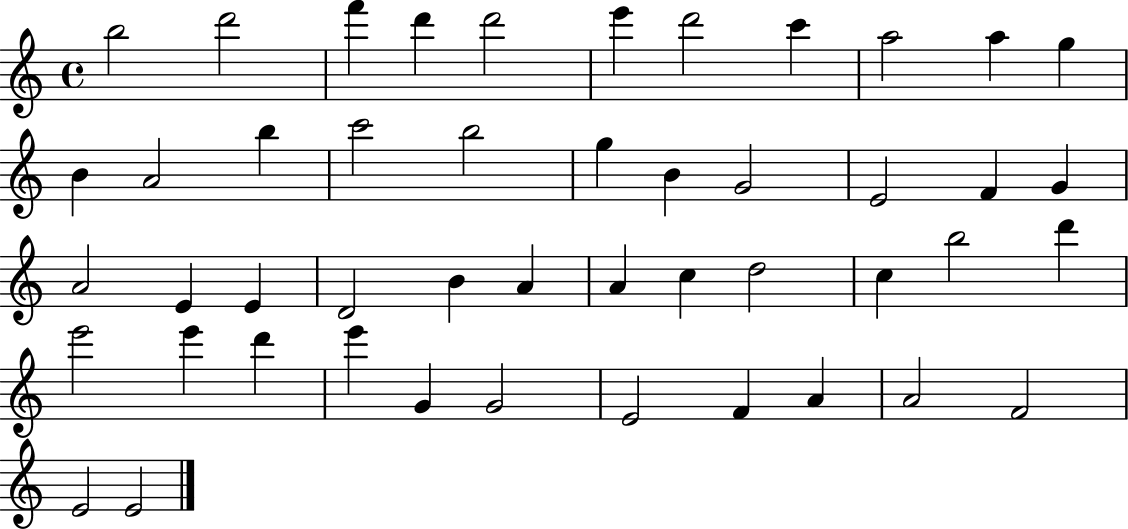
X:1
T:
M:C
L:1/8
K:C
b4 d'4 | f'2 d'2 d'4 | e'2 d'4 c'2 | a4 a2 g2 |
B2 A4 b2 | c'4 b4 | g2 B2 G4 | E4 F2 G2 |
A4 E2 E2 | D4 B2 A2 | A2 c2 d4 | c2 b4 d'2 |
e'4 e'2 d'2 | e'2 G2 G4 | E4 F2 A2 | A4 F4 |
E4 E4 |]